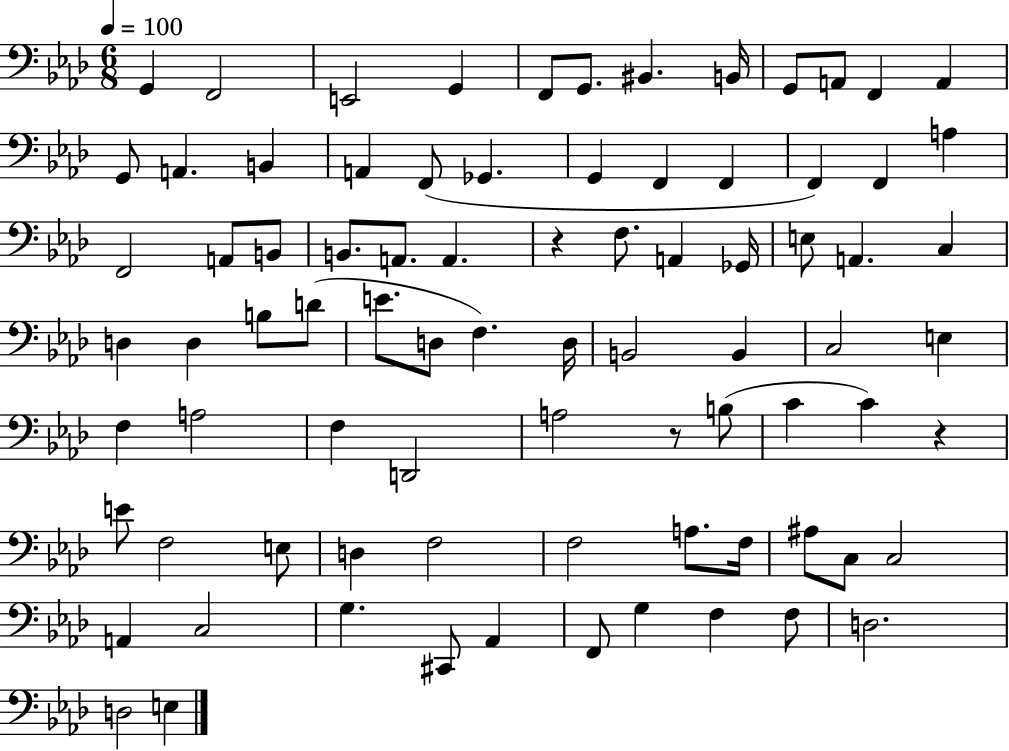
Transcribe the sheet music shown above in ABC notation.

X:1
T:
M:6/8
L:1/8
Q:1/4=100
K:Ab clef=bass
G,,2 F,,4 | =E,,4 G,,2 | F,, G,,3/2 ^B,,3 =B,,/2 | G,, =A,, F,,2 =A,,2 |
G,, =A,,3 =B,,2 | =A,,2 (F,, _G,,3 | G,,2 F,,2 F,,2 | F,,2) F,,2 =A,2 |
F,,4 =A,, =B,, | =B,,3/2 =A,,3/2 =A,,3 | z2 F,3/2 =A,,2 _G,,/2 | =E, =A,,3 C,2 |
=D,2 =D,2 =B, (=D | =E3/2 =D, F,3) =D,/2 | =B,,4 =B,,2 | C,4 =E,2 |
F,2 =A,4 | F,2 =D,,4 | =A,4 z (=B, | C2 C2) z2 |
=E F,4 =E, | =D,2 F,4 | F,4 =A,3/2 F,/2 | ^A, C, C,4 |
=A,,2 C,4 | G,3 ^C,, A,,2 | F,, G,2 F,2 F, | =D,6 |
=D,4 =E,2 |]